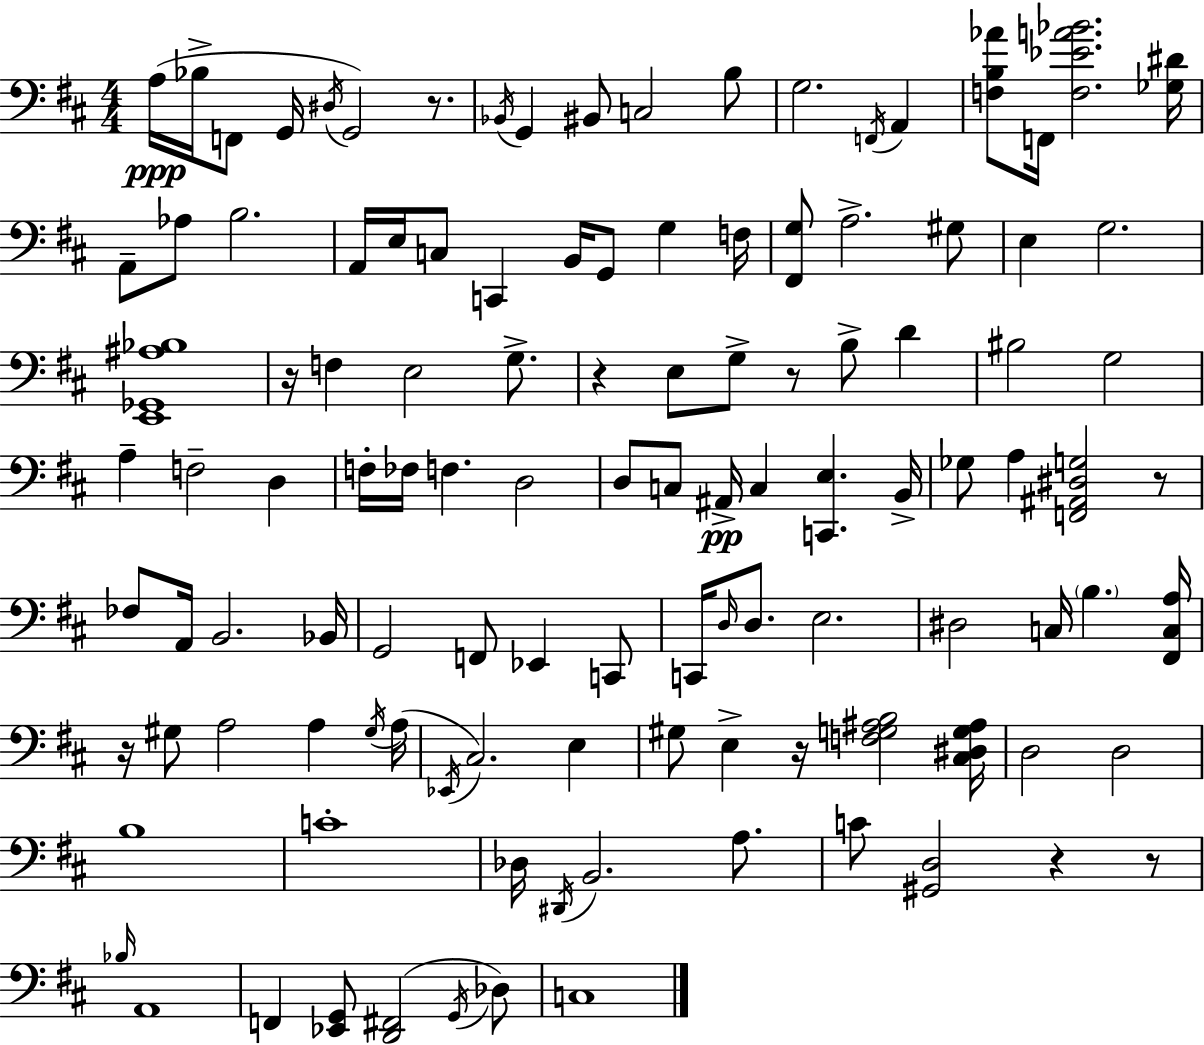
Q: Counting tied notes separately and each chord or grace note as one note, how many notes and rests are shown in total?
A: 115